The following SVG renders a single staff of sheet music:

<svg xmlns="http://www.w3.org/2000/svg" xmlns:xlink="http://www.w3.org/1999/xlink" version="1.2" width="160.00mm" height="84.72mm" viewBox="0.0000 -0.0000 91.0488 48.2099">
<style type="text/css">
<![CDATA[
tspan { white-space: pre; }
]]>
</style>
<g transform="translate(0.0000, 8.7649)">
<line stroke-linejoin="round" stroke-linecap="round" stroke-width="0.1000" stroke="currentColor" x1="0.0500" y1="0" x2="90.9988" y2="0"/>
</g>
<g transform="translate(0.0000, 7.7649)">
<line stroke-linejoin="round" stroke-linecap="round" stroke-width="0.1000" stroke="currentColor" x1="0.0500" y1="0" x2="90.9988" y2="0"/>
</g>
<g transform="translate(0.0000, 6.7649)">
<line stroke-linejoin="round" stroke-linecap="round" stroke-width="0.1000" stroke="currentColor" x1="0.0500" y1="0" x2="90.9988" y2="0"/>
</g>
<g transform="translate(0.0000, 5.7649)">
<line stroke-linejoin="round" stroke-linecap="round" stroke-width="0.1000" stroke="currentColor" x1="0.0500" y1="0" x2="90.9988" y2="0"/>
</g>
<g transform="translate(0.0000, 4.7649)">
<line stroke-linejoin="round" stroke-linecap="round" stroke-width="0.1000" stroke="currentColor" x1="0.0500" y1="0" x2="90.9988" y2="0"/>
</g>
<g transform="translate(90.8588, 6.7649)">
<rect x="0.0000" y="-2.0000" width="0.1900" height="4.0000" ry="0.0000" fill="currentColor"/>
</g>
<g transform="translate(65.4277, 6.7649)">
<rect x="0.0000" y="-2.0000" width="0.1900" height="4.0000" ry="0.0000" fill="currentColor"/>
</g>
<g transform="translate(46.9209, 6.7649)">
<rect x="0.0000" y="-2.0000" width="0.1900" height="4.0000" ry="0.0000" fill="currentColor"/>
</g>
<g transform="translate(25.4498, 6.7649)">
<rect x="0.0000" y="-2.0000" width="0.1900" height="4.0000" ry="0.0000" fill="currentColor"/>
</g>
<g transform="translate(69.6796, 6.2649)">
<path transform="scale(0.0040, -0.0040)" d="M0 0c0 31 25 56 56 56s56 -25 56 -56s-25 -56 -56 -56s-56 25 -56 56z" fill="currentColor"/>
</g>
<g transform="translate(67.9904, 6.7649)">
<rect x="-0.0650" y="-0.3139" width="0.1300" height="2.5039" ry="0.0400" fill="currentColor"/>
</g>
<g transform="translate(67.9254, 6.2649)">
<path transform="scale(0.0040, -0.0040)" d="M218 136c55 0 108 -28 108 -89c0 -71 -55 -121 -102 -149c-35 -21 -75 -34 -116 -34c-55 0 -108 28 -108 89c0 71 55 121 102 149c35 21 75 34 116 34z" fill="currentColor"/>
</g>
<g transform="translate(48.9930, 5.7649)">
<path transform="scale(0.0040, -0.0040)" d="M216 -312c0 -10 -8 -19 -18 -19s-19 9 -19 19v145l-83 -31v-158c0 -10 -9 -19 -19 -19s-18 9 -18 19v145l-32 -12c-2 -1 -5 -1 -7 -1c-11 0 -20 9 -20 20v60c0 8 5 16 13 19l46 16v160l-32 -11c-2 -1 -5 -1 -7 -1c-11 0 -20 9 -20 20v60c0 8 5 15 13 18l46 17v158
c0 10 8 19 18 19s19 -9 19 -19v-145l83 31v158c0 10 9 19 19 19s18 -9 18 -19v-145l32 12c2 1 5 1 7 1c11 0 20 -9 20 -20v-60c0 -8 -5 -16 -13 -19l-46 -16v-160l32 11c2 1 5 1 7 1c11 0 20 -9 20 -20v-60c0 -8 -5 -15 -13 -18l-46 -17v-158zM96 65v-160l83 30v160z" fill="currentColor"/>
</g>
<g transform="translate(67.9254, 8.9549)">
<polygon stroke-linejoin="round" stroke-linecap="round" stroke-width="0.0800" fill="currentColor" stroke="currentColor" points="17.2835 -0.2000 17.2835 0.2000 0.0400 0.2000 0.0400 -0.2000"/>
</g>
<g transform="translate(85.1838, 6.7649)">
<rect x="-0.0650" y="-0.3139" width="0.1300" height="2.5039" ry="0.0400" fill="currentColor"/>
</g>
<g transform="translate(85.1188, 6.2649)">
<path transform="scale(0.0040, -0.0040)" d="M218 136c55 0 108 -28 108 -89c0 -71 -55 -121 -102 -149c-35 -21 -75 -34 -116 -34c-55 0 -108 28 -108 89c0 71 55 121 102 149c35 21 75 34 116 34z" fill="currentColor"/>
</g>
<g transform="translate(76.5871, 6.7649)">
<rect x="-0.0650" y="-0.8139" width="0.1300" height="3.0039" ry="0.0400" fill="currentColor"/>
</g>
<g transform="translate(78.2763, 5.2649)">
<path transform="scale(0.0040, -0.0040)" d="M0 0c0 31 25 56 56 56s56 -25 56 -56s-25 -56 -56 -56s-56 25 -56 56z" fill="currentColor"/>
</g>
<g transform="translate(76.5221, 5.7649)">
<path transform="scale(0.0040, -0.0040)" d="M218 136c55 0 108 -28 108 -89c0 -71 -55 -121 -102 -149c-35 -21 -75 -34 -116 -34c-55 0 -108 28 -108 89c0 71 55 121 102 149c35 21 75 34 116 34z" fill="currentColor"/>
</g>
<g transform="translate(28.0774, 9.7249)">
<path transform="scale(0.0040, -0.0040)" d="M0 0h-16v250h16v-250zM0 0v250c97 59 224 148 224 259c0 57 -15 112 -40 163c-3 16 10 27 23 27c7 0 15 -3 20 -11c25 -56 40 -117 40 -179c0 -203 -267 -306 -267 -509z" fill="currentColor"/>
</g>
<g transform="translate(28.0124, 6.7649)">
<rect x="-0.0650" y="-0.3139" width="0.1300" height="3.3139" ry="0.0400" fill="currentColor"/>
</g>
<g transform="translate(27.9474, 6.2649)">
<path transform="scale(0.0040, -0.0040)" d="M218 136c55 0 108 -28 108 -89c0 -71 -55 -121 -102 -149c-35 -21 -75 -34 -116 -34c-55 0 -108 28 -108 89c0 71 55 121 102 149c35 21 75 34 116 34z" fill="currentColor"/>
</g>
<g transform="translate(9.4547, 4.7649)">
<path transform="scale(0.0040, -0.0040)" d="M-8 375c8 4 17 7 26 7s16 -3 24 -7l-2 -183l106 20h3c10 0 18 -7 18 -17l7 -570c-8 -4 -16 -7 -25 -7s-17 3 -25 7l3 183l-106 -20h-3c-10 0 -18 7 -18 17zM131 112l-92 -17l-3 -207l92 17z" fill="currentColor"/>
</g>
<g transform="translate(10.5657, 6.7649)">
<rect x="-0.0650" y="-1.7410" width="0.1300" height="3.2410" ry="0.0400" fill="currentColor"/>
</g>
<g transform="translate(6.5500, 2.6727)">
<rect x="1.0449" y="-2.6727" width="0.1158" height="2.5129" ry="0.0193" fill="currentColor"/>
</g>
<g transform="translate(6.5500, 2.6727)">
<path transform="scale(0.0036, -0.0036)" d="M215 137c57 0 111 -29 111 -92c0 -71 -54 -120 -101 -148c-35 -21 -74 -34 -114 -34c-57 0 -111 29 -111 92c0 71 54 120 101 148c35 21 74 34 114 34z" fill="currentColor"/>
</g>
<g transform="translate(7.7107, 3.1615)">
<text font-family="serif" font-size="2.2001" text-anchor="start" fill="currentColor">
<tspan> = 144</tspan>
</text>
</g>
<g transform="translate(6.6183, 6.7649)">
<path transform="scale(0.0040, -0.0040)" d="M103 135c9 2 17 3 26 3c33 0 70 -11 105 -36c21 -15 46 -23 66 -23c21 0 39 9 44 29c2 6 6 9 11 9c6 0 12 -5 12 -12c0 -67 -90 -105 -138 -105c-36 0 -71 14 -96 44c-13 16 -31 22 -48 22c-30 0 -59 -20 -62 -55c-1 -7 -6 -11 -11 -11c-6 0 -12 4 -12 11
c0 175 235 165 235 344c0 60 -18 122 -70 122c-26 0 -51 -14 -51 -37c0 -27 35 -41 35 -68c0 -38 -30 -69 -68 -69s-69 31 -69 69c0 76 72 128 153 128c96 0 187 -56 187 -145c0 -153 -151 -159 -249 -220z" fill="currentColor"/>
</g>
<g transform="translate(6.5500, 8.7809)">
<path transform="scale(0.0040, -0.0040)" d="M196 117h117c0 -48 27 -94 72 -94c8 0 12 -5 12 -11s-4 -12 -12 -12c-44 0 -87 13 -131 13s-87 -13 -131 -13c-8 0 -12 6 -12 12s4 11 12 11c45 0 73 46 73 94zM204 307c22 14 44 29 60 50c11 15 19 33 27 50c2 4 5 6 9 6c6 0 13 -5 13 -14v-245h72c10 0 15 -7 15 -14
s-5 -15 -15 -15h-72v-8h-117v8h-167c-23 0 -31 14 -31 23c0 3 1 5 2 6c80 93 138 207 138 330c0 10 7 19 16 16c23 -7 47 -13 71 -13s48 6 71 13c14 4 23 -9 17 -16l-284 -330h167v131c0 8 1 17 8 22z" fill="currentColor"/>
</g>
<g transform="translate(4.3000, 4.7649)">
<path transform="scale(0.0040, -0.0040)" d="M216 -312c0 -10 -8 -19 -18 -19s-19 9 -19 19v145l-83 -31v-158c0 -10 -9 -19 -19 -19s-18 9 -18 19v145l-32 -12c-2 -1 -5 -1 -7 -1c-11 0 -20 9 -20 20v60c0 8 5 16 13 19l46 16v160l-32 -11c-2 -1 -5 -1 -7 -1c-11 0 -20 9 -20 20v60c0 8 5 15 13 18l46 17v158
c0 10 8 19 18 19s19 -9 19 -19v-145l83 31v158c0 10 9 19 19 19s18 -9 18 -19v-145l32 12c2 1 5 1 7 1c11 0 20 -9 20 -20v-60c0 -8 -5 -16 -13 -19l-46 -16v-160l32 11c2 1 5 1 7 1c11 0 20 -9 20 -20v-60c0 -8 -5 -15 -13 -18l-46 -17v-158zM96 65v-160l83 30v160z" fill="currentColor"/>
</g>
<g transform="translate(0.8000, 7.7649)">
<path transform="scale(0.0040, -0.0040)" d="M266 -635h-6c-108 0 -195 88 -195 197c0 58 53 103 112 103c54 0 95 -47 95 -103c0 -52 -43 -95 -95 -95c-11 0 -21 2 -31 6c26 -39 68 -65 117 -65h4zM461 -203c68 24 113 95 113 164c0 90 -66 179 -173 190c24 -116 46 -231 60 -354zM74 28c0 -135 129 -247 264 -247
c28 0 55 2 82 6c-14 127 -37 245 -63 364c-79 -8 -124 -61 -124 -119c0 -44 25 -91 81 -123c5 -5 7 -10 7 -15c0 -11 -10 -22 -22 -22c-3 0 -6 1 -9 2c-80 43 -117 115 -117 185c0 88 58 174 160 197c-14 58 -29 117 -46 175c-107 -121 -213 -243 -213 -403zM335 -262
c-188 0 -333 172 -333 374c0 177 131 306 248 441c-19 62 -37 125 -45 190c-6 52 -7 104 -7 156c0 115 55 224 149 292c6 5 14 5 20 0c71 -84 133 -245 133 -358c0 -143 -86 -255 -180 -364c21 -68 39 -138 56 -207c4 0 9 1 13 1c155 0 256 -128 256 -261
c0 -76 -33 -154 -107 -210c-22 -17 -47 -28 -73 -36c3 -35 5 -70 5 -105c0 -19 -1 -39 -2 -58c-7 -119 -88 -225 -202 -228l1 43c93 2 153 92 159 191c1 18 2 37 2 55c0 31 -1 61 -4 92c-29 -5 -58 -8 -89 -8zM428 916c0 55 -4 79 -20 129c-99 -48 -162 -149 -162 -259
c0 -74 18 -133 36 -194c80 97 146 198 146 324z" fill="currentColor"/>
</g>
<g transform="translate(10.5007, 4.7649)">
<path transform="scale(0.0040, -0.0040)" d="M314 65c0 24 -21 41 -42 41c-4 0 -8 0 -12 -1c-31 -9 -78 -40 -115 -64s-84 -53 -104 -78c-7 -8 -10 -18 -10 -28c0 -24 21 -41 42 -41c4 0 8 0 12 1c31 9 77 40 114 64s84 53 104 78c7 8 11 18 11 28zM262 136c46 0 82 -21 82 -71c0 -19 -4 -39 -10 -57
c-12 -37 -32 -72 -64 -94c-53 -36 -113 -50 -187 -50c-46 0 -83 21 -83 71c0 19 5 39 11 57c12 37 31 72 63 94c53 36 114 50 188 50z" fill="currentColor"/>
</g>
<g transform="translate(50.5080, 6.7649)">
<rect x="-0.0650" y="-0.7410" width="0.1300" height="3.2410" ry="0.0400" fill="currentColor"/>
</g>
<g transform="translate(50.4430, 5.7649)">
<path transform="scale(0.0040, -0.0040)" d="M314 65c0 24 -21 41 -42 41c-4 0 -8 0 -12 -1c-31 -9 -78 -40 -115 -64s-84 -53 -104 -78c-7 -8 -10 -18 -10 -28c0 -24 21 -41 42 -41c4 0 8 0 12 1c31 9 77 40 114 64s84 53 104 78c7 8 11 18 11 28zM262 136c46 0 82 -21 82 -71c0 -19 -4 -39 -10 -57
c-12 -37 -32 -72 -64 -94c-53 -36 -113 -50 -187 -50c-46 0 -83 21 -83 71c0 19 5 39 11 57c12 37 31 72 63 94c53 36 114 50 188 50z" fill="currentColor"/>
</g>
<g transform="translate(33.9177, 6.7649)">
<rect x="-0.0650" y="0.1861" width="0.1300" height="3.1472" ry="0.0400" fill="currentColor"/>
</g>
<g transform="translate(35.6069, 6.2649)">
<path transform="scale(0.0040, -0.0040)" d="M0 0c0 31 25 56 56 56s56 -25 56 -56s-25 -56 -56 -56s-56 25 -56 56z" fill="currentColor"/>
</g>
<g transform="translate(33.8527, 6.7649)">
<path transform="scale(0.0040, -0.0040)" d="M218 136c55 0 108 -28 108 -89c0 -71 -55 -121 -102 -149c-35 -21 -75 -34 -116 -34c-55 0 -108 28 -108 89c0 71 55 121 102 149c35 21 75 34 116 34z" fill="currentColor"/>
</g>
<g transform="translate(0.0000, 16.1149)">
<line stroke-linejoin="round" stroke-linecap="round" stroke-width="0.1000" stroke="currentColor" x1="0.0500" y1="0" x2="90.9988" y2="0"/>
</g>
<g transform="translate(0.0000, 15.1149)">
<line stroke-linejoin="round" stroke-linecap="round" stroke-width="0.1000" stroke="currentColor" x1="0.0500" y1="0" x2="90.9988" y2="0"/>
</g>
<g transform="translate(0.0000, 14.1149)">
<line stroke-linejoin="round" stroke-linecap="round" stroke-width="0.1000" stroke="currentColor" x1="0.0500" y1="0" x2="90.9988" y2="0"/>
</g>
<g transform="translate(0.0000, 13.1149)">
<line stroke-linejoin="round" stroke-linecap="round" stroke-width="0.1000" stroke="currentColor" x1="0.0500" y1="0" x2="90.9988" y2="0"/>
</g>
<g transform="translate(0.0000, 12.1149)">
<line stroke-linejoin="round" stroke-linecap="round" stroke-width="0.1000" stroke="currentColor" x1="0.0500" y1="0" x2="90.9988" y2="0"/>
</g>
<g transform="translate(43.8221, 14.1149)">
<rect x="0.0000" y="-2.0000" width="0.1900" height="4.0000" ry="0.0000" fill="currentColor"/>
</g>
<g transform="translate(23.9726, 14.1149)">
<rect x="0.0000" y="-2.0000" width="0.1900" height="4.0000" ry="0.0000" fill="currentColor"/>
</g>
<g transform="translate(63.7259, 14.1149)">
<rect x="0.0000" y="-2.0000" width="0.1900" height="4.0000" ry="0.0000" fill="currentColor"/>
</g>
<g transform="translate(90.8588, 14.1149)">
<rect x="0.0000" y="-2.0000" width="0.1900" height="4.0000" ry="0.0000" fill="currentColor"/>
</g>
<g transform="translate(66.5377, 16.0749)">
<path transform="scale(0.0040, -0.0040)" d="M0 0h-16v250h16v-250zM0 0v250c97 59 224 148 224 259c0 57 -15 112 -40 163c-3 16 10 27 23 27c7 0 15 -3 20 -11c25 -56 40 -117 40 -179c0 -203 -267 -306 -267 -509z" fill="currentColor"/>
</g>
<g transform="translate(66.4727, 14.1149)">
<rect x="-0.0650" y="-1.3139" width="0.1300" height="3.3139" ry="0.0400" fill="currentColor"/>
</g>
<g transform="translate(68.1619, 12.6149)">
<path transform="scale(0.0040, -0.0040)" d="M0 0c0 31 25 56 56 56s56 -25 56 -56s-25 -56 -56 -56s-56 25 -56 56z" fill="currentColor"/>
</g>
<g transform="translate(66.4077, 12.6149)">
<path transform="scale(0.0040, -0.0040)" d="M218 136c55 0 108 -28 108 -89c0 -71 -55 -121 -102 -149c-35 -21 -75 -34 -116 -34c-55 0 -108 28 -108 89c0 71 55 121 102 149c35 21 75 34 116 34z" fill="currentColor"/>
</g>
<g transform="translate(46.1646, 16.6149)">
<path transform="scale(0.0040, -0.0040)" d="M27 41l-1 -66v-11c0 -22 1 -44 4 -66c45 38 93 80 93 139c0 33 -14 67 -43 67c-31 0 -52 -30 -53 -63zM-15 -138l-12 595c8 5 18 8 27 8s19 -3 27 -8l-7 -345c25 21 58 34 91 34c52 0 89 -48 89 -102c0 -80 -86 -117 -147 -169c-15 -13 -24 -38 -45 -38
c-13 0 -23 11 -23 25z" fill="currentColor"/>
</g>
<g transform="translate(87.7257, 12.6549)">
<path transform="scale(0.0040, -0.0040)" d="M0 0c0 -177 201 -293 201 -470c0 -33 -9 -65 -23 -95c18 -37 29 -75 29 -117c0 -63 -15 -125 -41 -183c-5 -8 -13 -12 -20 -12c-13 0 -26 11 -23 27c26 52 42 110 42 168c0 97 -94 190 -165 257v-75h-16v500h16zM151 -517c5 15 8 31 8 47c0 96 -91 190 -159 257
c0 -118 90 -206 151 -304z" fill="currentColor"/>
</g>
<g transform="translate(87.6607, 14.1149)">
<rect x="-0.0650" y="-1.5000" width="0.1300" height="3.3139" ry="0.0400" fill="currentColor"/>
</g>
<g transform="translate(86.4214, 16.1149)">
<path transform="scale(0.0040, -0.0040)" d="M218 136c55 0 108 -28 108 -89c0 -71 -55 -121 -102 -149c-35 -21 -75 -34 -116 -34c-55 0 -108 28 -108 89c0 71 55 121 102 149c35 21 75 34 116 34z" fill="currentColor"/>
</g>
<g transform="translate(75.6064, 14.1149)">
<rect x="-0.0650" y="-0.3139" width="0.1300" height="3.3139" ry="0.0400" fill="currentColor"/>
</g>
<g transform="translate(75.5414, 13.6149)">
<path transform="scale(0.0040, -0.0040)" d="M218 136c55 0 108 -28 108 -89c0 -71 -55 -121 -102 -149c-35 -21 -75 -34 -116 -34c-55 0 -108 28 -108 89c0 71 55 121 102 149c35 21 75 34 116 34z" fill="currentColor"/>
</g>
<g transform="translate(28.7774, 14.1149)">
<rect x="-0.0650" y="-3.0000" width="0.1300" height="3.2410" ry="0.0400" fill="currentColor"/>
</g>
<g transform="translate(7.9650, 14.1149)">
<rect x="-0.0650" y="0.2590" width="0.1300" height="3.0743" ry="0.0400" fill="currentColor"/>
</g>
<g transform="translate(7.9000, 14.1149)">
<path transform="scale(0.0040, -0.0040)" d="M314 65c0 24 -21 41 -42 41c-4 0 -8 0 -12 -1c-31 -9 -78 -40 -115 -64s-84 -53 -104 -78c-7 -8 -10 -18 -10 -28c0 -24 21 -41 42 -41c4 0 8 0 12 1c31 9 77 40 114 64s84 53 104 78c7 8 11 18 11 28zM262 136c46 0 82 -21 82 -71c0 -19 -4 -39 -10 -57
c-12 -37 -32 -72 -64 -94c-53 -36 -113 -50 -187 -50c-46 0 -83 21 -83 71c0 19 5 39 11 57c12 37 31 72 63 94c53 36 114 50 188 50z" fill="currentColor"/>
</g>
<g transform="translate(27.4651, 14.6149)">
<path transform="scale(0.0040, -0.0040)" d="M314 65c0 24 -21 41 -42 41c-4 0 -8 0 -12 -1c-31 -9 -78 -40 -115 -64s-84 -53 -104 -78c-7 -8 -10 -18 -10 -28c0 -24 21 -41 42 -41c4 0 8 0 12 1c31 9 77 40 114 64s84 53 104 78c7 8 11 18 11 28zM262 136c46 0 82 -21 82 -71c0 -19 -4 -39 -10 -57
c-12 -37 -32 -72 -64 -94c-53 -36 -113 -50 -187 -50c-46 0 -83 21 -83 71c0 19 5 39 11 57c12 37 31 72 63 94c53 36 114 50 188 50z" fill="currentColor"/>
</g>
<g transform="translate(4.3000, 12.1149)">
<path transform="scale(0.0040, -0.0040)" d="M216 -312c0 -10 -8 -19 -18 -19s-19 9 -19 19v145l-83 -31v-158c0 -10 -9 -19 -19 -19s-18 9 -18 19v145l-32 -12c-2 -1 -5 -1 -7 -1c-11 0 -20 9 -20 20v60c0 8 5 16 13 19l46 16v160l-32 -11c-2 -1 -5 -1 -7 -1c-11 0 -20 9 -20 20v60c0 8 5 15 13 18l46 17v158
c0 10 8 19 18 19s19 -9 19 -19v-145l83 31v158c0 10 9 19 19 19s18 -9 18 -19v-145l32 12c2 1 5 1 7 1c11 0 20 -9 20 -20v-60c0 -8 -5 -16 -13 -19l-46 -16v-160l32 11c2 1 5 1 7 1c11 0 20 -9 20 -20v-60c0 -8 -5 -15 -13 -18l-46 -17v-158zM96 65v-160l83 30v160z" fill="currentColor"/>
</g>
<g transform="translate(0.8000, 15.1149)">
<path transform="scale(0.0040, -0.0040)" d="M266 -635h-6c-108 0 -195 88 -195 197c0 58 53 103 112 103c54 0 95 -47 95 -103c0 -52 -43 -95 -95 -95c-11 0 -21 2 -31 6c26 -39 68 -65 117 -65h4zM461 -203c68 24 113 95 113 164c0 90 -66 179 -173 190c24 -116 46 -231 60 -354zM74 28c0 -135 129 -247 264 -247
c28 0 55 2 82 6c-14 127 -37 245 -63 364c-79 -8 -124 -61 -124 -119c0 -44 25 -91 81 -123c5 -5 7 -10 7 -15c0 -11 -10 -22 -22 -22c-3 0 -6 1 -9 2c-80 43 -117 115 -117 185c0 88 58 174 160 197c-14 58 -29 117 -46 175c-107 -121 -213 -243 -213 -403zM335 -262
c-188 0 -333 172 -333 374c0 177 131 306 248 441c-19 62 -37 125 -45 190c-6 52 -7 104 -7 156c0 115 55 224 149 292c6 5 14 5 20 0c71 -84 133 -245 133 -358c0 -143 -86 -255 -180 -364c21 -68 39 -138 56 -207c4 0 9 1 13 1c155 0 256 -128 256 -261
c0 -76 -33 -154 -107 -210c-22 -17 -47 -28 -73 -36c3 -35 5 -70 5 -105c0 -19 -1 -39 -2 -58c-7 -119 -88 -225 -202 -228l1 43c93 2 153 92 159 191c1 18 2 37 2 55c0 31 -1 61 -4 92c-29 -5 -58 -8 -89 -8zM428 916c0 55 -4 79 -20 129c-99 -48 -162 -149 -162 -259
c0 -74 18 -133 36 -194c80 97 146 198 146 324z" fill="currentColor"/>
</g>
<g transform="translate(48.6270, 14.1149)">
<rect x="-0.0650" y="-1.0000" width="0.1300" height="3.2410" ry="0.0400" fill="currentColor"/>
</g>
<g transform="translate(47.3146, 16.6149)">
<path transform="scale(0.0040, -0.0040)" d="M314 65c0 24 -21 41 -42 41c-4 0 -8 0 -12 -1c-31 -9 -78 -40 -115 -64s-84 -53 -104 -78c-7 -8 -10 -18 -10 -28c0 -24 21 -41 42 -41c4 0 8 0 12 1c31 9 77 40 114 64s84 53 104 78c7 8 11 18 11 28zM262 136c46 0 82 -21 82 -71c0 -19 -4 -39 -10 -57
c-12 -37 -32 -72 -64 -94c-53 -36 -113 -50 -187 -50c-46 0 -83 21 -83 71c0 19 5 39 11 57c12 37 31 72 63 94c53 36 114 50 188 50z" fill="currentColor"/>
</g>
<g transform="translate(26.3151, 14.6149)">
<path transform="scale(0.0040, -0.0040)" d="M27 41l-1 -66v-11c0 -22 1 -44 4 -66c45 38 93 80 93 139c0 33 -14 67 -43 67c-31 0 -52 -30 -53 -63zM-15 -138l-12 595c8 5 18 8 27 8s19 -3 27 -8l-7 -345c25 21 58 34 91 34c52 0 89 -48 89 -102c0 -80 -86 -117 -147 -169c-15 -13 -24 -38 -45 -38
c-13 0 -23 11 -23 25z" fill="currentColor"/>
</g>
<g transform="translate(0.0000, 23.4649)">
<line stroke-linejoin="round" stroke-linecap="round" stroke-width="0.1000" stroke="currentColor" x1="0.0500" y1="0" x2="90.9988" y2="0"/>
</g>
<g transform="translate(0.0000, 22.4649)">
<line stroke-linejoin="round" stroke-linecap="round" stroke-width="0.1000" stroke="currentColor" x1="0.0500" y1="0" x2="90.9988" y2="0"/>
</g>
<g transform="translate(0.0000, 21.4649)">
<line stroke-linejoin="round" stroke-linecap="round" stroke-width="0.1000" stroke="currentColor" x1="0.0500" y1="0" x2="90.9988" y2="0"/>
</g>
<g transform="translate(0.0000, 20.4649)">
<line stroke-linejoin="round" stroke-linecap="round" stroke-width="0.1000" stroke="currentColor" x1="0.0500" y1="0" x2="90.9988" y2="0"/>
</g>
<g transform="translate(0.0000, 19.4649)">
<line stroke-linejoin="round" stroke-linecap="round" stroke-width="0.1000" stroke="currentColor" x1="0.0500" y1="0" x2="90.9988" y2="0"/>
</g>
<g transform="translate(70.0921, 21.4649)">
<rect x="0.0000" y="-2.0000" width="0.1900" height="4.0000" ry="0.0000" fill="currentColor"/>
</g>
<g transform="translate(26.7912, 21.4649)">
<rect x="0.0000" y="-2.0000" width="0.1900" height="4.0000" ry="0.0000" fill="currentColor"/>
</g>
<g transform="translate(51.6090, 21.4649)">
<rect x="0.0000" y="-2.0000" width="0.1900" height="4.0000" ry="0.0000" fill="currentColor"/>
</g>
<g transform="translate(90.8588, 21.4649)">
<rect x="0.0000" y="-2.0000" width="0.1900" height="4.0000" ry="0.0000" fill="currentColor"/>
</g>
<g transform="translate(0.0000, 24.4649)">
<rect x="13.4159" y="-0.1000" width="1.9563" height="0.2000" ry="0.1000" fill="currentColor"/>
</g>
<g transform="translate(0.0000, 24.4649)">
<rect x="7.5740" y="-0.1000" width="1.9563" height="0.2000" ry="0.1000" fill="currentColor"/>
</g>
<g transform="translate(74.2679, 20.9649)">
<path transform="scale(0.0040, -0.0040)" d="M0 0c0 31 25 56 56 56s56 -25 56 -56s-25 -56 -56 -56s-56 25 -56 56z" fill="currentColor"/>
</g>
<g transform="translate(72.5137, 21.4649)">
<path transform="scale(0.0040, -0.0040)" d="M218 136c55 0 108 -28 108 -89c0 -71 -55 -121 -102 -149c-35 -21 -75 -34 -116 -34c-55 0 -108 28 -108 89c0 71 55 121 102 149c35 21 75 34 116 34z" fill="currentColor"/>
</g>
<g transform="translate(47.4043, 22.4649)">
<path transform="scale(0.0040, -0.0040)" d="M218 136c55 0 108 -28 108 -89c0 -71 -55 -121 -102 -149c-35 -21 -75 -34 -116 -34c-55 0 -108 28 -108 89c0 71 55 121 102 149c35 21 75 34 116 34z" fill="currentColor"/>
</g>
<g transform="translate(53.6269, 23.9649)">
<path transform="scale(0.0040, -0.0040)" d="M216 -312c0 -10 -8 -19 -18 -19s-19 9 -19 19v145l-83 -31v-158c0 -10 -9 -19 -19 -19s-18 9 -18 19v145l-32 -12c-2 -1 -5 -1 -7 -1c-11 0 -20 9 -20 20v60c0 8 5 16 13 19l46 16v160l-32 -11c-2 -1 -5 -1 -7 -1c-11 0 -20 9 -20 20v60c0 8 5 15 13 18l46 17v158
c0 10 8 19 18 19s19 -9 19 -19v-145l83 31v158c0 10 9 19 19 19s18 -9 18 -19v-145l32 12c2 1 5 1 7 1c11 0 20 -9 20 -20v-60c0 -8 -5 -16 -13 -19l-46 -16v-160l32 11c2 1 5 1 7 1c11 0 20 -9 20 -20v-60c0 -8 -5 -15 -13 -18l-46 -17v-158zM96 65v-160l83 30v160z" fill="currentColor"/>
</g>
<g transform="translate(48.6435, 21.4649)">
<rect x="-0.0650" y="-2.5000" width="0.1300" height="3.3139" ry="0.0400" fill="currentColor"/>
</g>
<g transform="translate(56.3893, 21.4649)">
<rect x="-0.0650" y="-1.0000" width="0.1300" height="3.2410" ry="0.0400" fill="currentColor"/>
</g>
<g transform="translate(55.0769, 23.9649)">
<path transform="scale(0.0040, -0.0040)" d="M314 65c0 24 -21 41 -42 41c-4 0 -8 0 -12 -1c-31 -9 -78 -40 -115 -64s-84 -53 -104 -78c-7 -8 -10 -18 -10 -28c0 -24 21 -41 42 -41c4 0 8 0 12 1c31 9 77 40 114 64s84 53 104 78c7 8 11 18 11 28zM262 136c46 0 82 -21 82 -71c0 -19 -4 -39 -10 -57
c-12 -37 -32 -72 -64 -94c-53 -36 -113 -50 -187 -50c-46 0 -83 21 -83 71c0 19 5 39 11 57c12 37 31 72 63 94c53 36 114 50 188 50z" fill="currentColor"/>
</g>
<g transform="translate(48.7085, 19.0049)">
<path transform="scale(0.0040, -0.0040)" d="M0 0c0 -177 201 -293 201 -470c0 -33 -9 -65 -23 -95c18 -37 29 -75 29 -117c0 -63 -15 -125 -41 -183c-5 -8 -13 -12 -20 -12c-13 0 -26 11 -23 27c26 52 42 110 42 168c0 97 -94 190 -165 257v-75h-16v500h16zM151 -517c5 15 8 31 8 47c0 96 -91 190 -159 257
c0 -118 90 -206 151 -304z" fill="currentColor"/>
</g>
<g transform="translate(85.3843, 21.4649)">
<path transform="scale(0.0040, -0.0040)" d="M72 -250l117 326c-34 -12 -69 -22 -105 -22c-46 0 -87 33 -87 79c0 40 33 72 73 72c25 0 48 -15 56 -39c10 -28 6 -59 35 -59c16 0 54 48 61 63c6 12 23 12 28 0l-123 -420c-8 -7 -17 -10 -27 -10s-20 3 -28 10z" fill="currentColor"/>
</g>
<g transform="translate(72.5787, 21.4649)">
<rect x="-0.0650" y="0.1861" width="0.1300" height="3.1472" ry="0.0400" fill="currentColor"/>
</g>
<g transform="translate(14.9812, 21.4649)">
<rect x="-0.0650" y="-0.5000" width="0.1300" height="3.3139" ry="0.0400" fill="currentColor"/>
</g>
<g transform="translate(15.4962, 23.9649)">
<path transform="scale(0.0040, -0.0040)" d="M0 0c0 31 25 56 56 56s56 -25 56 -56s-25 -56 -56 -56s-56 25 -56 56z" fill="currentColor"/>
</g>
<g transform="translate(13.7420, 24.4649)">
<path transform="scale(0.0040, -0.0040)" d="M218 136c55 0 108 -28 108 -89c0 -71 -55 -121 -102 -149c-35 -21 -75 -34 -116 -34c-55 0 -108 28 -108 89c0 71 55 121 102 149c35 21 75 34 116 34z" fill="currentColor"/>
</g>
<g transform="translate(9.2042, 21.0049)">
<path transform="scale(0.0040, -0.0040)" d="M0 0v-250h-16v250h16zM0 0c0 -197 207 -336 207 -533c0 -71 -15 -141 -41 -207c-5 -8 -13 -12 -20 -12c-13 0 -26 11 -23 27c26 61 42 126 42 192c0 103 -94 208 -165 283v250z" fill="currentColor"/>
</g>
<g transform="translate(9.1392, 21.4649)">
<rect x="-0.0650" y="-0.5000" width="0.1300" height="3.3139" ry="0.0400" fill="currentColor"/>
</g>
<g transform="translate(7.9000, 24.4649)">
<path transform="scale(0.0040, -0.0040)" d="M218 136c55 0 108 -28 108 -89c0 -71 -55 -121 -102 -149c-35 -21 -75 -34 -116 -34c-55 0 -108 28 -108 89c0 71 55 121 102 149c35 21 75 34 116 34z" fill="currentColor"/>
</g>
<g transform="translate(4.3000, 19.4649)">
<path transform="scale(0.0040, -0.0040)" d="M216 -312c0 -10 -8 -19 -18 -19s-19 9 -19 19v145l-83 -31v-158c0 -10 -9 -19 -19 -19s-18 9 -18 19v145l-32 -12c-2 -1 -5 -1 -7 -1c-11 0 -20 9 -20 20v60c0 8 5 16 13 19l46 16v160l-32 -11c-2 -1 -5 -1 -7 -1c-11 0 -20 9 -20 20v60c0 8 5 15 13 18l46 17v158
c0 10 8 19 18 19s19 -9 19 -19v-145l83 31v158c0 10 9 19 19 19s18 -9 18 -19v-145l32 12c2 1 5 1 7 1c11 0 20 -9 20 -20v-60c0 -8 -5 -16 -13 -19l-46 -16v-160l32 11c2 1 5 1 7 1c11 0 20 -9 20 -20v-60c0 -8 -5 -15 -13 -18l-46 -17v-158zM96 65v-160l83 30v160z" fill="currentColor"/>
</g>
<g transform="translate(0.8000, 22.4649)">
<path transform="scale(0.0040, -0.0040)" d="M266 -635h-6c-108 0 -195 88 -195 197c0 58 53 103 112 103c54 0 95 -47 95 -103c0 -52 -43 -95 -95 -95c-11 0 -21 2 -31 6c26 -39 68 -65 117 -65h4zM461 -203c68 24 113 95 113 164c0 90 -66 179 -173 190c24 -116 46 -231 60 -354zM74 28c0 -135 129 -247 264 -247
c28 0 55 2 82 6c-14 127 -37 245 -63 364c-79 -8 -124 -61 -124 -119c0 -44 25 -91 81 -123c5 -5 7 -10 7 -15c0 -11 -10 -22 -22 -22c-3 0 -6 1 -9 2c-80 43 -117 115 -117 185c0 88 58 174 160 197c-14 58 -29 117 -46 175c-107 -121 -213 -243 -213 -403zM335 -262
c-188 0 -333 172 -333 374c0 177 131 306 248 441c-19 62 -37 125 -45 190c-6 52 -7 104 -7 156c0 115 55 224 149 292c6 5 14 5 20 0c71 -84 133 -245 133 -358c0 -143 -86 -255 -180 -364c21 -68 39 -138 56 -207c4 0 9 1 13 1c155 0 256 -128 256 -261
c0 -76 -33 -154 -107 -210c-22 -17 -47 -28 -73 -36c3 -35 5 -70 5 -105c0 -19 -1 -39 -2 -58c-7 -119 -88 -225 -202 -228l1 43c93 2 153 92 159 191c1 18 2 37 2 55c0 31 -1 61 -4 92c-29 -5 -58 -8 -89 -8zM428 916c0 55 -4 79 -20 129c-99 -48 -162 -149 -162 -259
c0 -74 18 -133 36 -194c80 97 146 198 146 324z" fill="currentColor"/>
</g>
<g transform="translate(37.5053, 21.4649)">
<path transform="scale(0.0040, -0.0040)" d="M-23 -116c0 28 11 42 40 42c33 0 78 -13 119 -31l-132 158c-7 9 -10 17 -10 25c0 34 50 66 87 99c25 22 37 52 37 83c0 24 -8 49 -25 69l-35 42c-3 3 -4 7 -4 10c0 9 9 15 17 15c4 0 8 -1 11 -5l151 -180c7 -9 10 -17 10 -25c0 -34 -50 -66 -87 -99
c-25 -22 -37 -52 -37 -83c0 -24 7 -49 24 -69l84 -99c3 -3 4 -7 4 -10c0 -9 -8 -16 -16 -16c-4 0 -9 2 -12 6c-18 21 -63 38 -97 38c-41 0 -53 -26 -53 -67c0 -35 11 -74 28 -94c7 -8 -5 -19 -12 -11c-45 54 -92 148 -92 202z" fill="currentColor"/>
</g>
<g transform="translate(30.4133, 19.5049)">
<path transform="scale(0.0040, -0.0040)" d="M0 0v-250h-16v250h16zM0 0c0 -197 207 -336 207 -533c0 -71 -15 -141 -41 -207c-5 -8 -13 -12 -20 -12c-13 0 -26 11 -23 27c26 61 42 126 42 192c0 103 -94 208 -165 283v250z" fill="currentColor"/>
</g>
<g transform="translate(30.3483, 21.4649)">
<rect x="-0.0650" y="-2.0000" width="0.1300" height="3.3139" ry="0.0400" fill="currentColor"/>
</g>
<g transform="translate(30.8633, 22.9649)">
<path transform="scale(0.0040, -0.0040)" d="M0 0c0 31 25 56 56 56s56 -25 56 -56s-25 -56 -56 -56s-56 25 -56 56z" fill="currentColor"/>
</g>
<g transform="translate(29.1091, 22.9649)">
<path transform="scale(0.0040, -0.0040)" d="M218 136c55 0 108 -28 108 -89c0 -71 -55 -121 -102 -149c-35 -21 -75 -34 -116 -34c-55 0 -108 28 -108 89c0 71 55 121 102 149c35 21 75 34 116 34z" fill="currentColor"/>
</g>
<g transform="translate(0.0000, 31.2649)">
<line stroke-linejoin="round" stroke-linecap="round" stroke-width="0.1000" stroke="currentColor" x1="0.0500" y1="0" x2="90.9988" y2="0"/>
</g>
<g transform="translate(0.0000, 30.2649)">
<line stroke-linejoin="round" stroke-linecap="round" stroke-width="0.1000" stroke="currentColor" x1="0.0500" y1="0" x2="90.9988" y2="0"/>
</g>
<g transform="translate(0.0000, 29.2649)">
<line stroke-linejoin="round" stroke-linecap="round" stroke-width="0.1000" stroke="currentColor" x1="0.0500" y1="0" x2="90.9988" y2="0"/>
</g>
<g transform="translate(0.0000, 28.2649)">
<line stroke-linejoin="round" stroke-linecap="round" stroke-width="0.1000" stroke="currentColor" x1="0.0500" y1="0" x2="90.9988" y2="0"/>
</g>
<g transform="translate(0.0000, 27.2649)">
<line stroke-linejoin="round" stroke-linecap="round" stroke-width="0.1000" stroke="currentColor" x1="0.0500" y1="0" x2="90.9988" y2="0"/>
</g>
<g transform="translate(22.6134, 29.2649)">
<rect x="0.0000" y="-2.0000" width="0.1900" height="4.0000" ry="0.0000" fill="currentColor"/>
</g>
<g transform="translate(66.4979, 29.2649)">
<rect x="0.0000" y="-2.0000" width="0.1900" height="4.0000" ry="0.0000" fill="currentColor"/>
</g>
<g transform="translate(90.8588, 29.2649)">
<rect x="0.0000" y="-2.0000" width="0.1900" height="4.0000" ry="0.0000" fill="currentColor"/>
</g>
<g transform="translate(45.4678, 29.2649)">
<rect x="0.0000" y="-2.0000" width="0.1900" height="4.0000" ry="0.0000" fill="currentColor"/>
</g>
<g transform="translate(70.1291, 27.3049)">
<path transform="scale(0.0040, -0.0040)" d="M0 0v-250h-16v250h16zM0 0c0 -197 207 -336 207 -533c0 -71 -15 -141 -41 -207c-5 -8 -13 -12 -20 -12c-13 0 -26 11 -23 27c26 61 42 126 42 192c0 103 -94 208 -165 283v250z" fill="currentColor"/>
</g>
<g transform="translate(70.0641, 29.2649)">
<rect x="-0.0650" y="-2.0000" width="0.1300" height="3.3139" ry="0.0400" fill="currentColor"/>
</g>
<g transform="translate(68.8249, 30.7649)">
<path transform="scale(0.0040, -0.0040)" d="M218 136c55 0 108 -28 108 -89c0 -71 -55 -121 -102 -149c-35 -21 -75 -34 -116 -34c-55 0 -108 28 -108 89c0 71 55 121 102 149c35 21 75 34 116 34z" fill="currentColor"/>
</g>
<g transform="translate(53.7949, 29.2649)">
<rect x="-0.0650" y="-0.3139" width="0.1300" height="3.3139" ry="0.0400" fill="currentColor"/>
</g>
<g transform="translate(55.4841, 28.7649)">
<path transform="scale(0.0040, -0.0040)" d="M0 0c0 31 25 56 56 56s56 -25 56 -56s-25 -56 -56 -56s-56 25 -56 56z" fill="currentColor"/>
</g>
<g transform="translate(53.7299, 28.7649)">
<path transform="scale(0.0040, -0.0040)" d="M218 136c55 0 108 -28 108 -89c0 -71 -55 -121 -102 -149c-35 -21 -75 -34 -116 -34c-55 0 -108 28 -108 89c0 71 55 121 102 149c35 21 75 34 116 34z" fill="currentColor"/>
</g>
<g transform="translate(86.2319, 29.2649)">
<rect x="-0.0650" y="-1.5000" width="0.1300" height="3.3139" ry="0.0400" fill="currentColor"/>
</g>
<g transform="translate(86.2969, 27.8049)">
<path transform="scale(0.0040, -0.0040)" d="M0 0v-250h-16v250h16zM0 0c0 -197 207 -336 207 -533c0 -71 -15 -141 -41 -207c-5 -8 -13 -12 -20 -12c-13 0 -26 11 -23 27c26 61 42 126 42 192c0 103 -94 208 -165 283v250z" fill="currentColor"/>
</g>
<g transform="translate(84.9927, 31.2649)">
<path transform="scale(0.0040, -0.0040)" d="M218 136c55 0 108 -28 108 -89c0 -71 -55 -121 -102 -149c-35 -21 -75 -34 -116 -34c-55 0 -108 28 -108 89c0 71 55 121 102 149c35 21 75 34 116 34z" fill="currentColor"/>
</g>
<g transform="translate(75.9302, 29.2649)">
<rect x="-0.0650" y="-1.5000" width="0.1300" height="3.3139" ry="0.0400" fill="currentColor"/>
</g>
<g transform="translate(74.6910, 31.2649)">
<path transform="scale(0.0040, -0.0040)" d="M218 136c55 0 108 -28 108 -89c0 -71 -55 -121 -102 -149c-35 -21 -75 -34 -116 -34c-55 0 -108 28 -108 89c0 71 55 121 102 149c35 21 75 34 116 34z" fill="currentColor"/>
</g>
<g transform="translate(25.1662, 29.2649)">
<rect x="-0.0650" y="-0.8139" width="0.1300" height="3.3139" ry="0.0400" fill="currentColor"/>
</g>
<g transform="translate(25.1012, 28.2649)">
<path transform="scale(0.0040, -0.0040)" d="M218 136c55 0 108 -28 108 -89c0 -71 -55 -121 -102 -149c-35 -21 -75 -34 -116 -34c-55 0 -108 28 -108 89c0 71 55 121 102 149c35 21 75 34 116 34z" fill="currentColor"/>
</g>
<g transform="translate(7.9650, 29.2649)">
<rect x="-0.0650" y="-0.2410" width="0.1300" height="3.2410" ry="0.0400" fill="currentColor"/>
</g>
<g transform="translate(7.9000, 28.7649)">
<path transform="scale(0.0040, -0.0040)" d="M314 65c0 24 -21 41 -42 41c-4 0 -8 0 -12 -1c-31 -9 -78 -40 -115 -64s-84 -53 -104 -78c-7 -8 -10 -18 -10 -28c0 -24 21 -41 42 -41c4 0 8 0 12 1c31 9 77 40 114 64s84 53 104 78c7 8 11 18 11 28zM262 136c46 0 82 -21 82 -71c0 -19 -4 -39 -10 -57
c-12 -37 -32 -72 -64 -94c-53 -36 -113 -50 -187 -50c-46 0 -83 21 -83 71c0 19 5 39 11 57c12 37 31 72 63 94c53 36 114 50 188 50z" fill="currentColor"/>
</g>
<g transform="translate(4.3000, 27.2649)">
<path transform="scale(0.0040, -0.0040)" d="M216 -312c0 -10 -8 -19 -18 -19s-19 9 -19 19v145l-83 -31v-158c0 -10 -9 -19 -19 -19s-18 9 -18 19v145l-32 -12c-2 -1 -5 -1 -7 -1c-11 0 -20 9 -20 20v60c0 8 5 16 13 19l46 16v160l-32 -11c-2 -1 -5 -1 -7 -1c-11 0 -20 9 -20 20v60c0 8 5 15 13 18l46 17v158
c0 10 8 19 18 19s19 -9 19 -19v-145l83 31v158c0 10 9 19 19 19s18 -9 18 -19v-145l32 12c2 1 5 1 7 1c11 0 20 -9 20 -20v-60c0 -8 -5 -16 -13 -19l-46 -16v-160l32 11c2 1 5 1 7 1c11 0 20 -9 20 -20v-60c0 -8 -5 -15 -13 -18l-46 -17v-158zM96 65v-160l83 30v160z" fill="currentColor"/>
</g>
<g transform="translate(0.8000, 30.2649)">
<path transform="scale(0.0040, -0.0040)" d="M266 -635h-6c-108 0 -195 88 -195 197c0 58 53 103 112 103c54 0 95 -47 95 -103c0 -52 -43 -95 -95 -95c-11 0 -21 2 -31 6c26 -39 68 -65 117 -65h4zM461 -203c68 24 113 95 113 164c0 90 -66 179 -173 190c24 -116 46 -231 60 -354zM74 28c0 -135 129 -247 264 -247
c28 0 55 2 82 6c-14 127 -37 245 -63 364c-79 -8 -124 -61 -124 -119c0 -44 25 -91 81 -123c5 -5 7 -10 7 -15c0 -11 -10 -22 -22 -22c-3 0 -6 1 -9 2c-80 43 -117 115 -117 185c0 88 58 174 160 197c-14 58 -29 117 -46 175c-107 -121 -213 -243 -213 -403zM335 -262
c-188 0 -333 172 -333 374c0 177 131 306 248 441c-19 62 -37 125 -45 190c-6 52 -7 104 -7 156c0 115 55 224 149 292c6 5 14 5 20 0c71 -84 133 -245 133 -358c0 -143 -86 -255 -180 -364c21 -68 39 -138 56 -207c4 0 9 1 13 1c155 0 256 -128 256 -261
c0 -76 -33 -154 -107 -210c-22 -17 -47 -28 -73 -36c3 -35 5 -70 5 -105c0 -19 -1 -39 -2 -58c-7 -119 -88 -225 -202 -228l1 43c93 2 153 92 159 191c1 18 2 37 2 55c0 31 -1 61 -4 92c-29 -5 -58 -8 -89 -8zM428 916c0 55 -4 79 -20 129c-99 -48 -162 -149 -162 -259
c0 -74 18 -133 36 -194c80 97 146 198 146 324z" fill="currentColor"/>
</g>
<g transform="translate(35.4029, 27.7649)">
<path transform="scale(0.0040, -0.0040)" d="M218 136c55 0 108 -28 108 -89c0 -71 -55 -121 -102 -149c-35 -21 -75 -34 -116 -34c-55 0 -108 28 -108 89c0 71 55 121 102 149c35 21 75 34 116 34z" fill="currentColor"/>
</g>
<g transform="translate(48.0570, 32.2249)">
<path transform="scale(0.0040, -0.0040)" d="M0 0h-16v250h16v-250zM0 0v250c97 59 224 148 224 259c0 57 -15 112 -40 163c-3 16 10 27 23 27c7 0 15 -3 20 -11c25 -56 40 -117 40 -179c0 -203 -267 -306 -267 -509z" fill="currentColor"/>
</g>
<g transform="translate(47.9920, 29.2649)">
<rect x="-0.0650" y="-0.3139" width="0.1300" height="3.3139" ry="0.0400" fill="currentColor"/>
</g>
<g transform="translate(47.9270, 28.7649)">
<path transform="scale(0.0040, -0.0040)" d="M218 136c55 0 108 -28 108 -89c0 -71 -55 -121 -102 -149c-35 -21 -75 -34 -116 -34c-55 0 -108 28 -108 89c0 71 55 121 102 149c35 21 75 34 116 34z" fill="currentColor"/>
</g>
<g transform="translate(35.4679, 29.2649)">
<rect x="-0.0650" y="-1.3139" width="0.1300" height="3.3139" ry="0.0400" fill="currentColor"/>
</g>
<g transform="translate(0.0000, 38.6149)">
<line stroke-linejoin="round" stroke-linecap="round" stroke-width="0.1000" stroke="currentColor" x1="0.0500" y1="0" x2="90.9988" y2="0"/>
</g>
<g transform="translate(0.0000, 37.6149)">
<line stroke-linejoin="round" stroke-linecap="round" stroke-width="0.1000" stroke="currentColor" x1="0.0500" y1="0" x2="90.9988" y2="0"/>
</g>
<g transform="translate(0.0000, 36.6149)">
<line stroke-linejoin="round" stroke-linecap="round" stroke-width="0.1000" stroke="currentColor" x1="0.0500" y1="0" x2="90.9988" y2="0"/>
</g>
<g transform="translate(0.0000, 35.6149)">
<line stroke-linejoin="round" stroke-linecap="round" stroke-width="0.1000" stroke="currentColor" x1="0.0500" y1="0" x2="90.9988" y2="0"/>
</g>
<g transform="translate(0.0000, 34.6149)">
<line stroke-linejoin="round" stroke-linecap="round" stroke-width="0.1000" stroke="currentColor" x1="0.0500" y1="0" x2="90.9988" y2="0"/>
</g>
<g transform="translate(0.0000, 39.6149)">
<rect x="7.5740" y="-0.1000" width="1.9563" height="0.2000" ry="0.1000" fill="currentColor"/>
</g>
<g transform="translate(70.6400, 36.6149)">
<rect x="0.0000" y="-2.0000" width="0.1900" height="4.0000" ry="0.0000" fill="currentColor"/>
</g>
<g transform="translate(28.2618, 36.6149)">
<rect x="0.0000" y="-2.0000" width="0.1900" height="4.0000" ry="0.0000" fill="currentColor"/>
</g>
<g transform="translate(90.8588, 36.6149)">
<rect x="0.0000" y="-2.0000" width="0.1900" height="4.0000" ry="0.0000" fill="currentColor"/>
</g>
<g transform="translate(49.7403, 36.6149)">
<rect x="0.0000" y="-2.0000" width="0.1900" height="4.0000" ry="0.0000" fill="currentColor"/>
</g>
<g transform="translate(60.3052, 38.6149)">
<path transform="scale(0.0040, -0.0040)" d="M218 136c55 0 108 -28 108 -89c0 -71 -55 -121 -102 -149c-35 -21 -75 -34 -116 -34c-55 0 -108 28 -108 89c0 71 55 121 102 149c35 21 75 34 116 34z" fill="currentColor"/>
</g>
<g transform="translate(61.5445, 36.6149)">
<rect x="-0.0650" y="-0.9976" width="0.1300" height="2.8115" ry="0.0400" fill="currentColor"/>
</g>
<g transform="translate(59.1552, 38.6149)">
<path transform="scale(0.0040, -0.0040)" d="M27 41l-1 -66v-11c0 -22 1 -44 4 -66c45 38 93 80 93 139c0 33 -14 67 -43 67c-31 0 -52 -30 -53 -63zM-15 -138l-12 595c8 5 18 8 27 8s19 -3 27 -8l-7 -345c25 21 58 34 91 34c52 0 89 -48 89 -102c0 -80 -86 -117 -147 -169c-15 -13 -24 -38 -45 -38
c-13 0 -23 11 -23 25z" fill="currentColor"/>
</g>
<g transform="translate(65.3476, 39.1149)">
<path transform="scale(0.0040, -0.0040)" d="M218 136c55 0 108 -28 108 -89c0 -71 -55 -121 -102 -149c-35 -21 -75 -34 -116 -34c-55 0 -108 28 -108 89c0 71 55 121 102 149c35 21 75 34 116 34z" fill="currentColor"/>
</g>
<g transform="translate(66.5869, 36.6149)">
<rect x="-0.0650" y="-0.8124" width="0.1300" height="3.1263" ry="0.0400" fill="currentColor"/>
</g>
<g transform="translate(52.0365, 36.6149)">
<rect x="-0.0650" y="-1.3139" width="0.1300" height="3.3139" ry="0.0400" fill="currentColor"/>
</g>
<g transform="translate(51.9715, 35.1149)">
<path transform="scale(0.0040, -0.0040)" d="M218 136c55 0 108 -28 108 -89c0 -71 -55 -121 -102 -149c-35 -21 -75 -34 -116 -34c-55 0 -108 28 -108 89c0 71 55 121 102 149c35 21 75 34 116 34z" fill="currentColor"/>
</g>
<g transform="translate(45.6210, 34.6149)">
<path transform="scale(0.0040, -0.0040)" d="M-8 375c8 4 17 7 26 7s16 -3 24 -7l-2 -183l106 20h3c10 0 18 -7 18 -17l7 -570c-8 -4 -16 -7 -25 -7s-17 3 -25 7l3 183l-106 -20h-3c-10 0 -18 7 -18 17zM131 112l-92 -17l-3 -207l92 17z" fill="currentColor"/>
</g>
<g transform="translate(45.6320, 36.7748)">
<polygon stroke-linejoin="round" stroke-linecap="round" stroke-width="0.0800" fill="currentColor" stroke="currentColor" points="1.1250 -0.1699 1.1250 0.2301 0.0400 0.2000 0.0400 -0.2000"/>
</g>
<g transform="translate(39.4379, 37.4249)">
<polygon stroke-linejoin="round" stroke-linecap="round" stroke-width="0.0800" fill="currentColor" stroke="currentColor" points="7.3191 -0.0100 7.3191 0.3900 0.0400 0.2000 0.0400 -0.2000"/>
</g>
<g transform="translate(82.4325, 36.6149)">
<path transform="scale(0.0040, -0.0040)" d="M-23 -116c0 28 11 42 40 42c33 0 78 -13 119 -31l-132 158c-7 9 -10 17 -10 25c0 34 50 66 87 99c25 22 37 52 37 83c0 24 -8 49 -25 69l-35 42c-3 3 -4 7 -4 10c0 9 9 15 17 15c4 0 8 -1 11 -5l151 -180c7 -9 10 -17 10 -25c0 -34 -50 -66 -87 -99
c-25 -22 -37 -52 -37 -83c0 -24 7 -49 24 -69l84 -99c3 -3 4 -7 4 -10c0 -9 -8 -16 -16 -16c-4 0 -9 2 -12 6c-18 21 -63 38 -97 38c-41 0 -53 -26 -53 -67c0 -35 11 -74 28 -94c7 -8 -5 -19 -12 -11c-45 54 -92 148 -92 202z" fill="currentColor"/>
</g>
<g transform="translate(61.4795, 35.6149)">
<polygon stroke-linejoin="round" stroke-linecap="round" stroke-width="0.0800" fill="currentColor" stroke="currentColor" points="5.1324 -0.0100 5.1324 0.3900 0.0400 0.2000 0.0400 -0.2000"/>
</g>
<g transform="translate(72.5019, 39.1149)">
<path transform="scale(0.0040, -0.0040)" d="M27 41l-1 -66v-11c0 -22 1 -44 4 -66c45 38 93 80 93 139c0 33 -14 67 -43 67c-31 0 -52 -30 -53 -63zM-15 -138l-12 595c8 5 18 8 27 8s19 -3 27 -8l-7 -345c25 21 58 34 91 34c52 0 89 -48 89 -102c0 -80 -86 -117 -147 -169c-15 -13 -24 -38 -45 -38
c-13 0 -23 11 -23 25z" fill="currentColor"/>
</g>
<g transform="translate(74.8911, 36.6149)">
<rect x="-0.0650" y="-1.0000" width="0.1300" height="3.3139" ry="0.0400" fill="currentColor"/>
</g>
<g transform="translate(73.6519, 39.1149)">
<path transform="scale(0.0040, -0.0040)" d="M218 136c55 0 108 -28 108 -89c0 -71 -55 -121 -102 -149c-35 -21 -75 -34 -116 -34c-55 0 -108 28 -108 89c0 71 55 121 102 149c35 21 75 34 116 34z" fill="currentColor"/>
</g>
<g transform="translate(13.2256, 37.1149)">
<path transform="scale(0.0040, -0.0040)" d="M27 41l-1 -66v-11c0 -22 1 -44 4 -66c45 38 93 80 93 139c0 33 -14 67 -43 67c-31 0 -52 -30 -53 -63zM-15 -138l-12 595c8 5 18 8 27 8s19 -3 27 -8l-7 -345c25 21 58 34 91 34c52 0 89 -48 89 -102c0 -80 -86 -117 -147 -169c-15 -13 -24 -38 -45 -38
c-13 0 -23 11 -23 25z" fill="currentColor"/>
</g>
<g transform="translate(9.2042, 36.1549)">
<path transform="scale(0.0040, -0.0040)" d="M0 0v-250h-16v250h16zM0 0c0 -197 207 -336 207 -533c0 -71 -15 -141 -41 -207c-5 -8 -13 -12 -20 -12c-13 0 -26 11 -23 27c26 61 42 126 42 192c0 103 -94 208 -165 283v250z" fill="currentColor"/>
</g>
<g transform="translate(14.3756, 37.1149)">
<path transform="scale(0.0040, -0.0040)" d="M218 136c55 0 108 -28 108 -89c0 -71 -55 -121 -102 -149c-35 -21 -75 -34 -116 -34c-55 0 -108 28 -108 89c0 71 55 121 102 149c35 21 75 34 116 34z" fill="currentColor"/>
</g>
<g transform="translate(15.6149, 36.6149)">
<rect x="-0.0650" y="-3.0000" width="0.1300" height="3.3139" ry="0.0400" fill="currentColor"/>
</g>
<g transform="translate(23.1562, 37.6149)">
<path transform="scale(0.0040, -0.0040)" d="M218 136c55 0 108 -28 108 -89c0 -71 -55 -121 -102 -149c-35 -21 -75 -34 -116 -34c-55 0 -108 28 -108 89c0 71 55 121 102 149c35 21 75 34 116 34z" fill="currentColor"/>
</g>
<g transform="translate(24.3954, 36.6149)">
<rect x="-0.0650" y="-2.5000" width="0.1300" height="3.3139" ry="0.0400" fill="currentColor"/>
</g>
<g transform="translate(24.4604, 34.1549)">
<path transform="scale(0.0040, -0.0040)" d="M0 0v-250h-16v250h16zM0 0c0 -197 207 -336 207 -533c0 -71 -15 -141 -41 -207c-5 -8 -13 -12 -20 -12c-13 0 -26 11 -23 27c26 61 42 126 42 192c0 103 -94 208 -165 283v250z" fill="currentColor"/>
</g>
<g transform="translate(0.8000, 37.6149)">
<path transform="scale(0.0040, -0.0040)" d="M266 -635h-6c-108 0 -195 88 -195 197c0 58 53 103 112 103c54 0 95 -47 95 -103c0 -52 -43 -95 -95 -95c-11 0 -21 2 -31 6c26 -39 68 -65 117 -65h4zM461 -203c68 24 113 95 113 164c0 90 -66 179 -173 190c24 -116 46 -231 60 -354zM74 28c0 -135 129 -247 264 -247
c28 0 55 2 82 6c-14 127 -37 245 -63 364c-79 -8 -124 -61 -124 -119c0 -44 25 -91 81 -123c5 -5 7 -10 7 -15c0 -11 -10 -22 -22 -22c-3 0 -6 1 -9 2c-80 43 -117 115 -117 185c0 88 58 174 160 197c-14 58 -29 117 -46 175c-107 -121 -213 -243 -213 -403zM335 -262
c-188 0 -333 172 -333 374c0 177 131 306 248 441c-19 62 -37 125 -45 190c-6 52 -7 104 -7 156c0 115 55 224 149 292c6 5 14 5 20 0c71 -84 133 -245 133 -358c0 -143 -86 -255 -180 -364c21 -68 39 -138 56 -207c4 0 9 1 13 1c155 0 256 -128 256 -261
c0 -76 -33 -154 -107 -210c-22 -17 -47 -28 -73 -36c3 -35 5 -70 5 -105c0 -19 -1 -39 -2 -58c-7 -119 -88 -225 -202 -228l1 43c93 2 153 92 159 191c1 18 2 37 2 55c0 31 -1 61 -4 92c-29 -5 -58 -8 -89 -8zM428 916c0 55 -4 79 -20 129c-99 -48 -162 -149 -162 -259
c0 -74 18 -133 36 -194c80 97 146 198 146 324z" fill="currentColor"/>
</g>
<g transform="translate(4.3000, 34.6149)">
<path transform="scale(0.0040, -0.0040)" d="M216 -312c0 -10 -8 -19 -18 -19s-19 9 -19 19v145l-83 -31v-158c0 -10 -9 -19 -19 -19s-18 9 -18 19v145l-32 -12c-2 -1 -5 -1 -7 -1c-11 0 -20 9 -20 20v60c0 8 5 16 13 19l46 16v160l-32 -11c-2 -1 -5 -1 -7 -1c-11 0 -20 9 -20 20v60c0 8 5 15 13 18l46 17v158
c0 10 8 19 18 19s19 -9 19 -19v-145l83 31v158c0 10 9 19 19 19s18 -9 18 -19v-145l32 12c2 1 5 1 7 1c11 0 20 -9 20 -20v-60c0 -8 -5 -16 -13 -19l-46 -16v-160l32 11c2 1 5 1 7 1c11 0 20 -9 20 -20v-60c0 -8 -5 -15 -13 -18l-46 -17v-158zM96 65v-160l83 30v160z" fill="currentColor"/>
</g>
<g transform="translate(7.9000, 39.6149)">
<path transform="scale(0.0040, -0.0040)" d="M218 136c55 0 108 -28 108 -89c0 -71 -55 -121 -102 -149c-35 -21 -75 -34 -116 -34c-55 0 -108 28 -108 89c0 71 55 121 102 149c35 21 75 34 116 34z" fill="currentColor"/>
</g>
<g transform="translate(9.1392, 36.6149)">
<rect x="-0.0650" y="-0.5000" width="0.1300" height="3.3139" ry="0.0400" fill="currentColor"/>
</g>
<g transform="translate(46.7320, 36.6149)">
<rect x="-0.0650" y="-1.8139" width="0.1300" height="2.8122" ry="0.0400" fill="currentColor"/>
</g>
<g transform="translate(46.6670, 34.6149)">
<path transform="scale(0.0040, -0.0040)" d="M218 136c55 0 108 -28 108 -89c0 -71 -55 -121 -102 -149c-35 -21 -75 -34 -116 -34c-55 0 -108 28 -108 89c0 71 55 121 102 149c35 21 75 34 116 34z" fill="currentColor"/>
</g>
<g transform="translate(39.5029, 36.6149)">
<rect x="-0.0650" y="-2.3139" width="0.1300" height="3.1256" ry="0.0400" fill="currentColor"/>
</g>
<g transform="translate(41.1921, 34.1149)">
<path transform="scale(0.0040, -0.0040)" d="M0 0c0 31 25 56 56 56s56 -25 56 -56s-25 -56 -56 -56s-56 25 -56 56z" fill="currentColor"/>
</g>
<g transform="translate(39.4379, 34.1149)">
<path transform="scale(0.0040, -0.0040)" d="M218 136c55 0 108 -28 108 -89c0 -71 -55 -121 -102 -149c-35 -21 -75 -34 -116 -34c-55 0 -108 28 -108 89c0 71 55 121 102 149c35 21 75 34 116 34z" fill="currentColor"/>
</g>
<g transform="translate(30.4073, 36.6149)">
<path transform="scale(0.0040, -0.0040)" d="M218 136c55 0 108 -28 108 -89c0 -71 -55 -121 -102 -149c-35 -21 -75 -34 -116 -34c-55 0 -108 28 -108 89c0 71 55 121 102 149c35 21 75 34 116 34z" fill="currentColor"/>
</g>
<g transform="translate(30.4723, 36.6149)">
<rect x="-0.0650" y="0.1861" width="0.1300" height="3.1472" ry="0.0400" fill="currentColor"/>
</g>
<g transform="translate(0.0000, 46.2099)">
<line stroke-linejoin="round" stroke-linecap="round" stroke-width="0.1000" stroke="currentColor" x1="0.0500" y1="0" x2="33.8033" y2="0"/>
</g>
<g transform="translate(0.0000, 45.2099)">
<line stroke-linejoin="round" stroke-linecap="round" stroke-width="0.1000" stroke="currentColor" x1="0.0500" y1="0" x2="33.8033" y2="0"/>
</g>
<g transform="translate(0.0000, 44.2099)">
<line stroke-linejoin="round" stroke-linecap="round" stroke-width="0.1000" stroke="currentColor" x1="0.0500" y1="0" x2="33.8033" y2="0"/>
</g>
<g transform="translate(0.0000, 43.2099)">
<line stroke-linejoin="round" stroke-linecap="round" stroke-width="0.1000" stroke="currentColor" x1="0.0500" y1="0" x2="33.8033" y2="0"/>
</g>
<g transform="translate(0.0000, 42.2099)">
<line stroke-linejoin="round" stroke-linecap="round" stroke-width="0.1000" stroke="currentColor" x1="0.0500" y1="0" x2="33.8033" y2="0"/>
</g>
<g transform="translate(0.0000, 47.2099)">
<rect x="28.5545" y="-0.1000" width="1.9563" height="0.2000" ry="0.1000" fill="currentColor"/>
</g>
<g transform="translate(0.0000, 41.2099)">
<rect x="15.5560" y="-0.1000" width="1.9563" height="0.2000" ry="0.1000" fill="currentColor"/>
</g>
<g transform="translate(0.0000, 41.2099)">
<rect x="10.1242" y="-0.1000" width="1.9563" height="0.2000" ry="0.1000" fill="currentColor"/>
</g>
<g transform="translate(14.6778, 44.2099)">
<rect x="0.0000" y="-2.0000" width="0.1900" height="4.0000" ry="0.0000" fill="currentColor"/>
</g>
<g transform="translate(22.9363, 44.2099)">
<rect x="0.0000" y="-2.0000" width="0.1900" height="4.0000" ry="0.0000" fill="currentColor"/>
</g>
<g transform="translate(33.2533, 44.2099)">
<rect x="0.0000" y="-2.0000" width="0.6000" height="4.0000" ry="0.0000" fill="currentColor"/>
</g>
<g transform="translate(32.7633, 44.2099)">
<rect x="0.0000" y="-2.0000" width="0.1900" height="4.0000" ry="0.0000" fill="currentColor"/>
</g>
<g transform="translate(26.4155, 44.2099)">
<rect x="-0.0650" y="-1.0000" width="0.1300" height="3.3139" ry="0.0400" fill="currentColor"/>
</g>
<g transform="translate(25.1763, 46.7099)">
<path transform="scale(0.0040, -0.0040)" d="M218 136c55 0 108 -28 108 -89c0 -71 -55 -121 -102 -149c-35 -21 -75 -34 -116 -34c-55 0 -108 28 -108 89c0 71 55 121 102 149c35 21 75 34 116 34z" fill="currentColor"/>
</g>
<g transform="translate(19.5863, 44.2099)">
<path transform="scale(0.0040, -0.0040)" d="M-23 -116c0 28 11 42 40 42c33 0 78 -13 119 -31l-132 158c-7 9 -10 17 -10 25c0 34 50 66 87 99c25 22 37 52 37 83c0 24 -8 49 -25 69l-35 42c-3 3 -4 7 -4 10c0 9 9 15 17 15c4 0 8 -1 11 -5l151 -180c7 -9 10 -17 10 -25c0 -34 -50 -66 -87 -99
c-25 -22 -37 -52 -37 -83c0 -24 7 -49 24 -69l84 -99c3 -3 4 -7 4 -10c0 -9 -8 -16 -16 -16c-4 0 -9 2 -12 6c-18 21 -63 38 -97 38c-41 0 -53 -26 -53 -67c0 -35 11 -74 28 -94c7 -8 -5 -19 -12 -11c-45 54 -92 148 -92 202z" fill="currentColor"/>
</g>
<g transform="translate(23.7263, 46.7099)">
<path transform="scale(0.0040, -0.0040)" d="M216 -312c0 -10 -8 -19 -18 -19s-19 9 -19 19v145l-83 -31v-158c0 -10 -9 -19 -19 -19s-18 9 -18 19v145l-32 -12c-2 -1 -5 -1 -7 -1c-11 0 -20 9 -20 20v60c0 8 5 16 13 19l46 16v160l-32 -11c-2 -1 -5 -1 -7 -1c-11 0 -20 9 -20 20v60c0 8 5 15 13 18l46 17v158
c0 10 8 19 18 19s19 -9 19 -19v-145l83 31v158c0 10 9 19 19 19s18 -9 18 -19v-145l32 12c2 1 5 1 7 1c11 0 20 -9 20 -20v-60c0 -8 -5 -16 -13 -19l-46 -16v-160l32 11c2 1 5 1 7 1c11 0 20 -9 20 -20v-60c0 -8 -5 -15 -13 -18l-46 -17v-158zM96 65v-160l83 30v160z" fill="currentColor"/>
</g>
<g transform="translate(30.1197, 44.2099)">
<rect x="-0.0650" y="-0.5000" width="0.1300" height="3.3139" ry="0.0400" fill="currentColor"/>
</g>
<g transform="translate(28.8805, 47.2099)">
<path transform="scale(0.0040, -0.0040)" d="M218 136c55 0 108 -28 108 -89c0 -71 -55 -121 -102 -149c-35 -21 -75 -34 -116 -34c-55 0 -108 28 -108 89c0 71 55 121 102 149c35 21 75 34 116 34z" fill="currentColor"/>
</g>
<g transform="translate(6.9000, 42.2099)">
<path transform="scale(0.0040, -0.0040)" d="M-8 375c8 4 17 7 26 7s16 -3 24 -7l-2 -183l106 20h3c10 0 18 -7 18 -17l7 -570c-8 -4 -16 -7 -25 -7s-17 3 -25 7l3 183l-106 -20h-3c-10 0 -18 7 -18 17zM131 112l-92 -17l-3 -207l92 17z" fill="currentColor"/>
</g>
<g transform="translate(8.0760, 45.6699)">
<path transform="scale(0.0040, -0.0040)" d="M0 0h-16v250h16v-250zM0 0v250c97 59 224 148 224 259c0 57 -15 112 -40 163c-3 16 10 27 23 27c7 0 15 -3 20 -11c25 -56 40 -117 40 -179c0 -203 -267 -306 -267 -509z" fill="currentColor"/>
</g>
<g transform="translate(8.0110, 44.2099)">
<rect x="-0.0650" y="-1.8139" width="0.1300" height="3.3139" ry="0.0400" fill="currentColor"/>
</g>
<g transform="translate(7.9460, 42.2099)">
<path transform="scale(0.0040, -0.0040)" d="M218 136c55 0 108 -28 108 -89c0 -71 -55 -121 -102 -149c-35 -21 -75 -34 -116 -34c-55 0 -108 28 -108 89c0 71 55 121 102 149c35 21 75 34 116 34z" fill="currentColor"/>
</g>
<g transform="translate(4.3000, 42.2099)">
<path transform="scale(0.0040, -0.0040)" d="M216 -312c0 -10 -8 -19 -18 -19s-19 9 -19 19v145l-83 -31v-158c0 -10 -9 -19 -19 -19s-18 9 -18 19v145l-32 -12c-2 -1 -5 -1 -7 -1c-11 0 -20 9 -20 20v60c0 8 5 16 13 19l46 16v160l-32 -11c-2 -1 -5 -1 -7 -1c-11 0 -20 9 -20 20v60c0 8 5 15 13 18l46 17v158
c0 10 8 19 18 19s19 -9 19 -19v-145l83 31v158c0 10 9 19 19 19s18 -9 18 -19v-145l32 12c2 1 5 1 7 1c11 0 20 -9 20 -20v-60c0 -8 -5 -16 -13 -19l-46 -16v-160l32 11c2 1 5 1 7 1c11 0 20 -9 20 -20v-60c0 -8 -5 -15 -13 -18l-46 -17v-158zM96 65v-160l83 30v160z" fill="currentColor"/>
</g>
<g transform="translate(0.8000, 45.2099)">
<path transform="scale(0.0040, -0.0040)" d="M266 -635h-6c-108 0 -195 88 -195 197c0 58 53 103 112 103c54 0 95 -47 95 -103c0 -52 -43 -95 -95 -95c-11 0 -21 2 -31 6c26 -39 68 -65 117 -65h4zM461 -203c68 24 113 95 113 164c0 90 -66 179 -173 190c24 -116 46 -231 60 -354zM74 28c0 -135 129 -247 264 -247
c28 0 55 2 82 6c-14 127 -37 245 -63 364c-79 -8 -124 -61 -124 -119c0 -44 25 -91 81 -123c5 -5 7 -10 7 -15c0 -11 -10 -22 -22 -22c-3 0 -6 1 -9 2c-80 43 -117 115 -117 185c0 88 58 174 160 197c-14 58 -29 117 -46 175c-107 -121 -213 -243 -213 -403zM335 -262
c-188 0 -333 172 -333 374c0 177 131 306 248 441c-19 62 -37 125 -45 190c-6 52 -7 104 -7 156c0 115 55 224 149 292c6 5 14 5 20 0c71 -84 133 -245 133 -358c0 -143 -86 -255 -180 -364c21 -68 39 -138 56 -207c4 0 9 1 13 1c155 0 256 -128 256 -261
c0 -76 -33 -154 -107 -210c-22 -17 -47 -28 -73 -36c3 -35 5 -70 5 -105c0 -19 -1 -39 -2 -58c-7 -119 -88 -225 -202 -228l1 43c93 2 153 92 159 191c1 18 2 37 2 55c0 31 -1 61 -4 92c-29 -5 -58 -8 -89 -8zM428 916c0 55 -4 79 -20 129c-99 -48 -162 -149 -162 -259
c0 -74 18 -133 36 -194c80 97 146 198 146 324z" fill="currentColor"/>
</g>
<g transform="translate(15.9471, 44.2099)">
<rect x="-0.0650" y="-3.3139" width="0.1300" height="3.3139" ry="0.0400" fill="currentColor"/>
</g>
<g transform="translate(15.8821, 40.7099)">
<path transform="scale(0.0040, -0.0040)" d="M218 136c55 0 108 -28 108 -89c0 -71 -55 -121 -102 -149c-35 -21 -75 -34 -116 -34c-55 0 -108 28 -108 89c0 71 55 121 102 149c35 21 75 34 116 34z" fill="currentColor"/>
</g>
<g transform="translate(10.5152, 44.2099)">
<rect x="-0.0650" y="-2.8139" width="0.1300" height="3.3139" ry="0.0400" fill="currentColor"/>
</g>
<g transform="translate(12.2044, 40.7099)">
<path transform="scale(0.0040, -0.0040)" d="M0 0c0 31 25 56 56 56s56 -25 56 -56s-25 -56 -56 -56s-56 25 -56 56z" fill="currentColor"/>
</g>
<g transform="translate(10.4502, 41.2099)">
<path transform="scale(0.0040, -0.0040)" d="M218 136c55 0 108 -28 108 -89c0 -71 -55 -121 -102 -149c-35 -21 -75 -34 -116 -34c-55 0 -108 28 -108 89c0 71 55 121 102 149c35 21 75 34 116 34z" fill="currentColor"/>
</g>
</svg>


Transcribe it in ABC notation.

X:1
T:
M:2/4
L:1/8
Q:1/4=144
K:G
=f4 | c B3 | ^d4 | c3/2 d3/2 c |
B4 | _A4 | _D4 | e3/2 c2 E/2 |
C C3 | F3/2 z2 G/2 | ^D4 | B3 z |
c4 | d2 e2 | c c3 | F E2 E |
C _A2 G | B2 g3/2 =f/2 | e2 _E D | _D2 z2 |
=f a3 | b2 z2 | ^D2 C2 |]